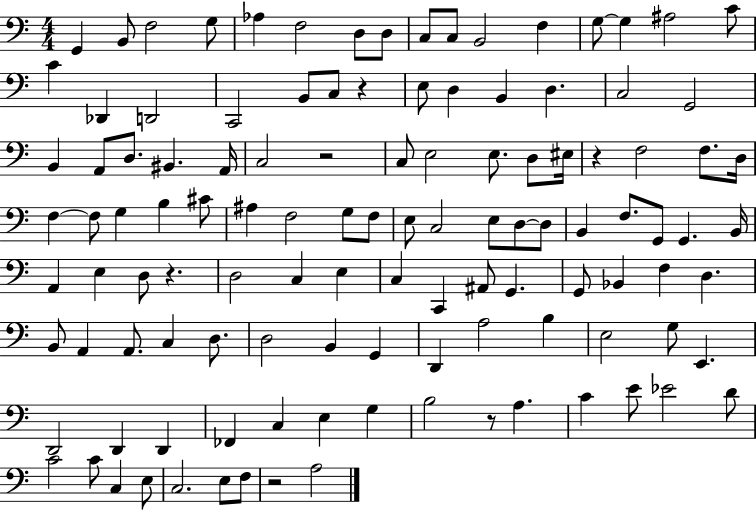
X:1
T:
M:4/4
L:1/8
K:C clef=bass
G,,2 B,, F,4 G, | _A,2 F,4 D, D, | C, C, B,,4 F,2 | G,- G,2 ^A,4 C |
C2 _D,,2 =D,,4 | C,,4 B,, C, z2 | E, D,2 B,,2 D,3 | C,4 G,,4 |
B,,2 A,, D,3/2 ^B,,3 A,,/2 | C,4 z4 | C, E,4 E,3/2 D, ^E,/2 | z2 F,4 F,3/2 D,/2 |
F,2- F, G,2 B,2 ^C | ^A,2 F,4 G, F, | E, C,4 E, D,- D, | B,,2 F,3/2 G,, G,,3 B,,/2 |
A,,2 E,2 D, z3 | D,4 C,2 E,2 | C,2 C,,2 ^A,, G,,3 | G,, _B,,2 F,2 D,3 |
B,, A,,2 A,,3/2 C,2 D,3/2 | D,4 B,,2 G,,2 | D,,2 A,4 B,2 | E,4 G, E,,3 |
D,,4 D,,2 D,,2 | _F,,2 C,2 E,2 G,2 | B,4 z A,3 | C2 E _E4 D |
C4 C C,2 E, | C,6 E, F, | z4 A,4 |]